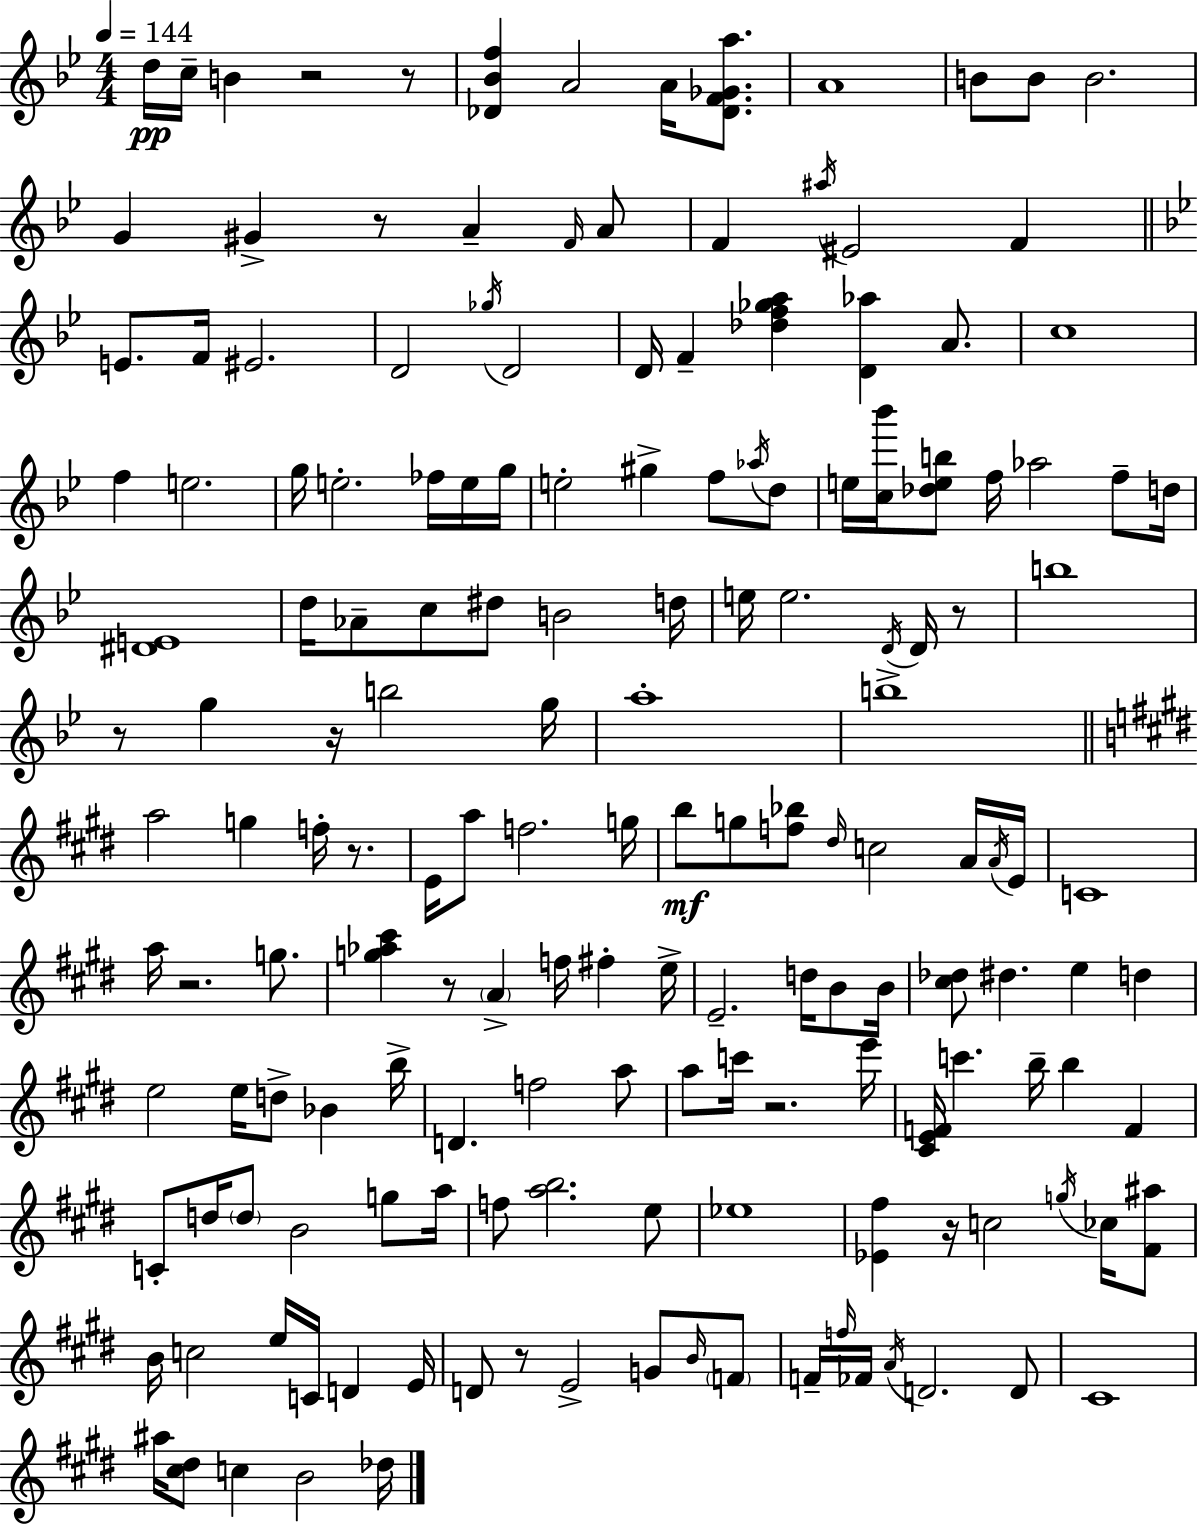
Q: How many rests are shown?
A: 12